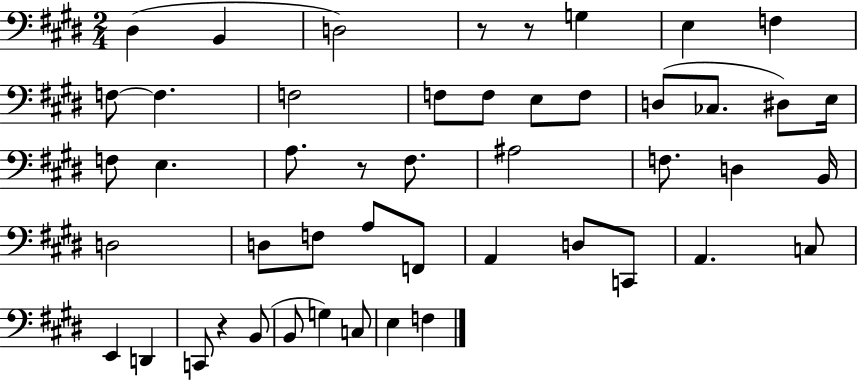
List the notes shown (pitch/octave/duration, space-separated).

D#3/q B2/q D3/h R/e R/e G3/q E3/q F3/q F3/e F3/q. F3/h F3/e F3/e E3/e F3/e D3/e Cb3/e. D#3/e E3/s F3/e E3/q. A3/e. R/e F#3/e. A#3/h F3/e. D3/q B2/s D3/h D3/e F3/e A3/e F2/e A2/q D3/e C2/e A2/q. C3/e E2/q D2/q C2/e R/q B2/e B2/e G3/q C3/e E3/q F3/q